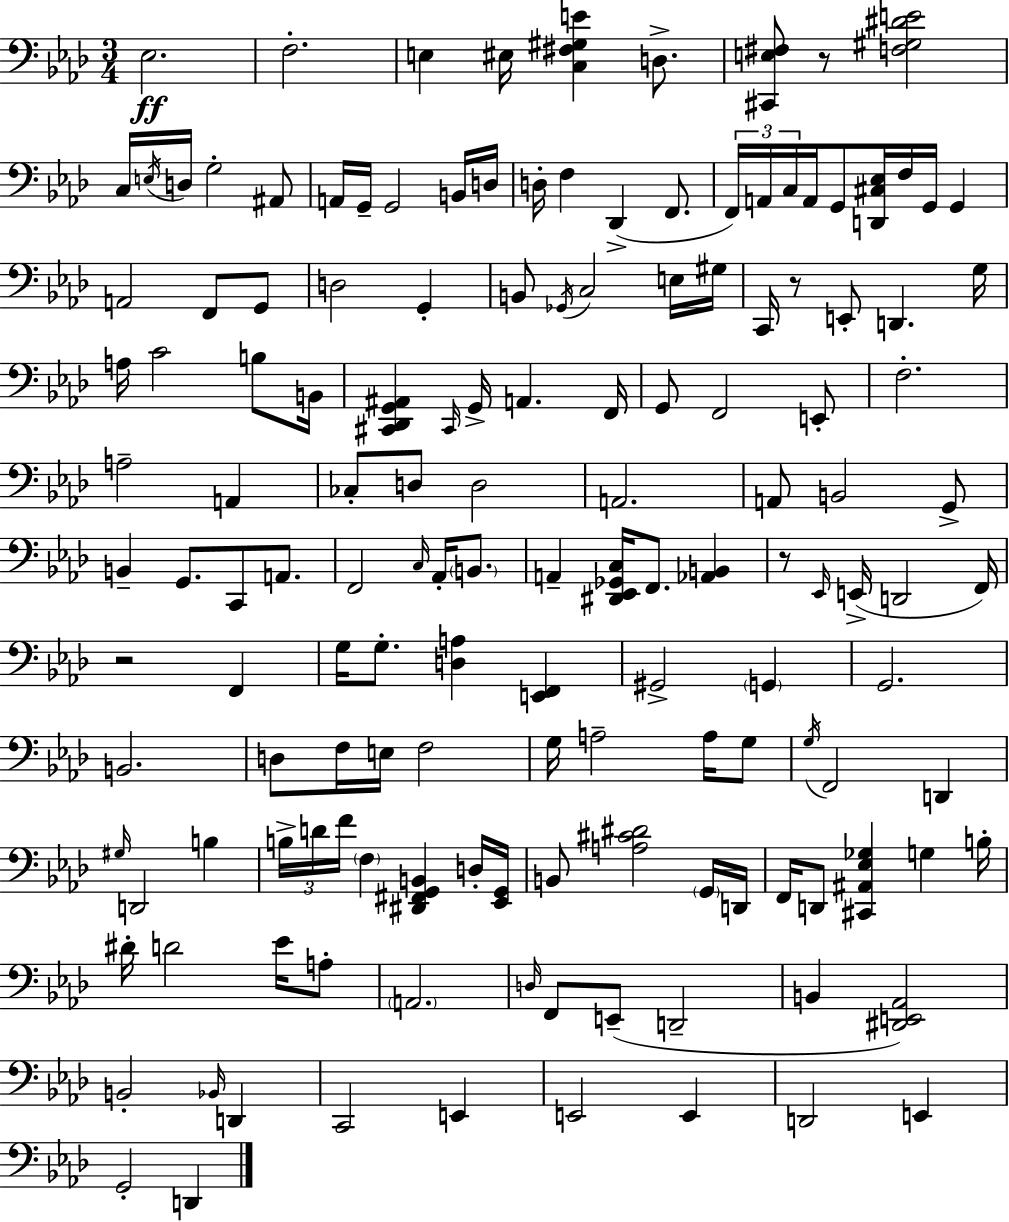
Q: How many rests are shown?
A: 4